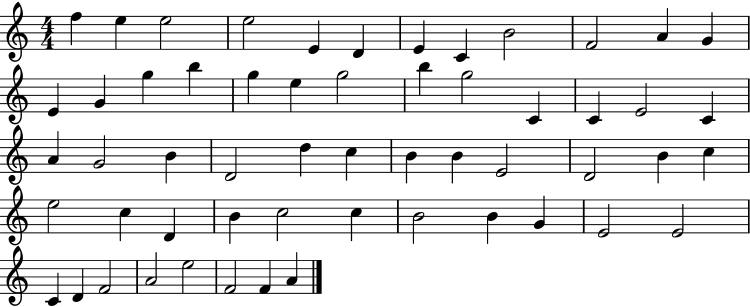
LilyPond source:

{
  \clef treble
  \numericTimeSignature
  \time 4/4
  \key c \major
  f''4 e''4 e''2 | e''2 e'4 d'4 | e'4 c'4 b'2 | f'2 a'4 g'4 | \break e'4 g'4 g''4 b''4 | g''4 e''4 g''2 | b''4 g''2 c'4 | c'4 e'2 c'4 | \break a'4 g'2 b'4 | d'2 d''4 c''4 | b'4 b'4 e'2 | d'2 b'4 c''4 | \break e''2 c''4 d'4 | b'4 c''2 c''4 | b'2 b'4 g'4 | e'2 e'2 | \break c'4 d'4 f'2 | a'2 e''2 | f'2 f'4 a'4 | \bar "|."
}